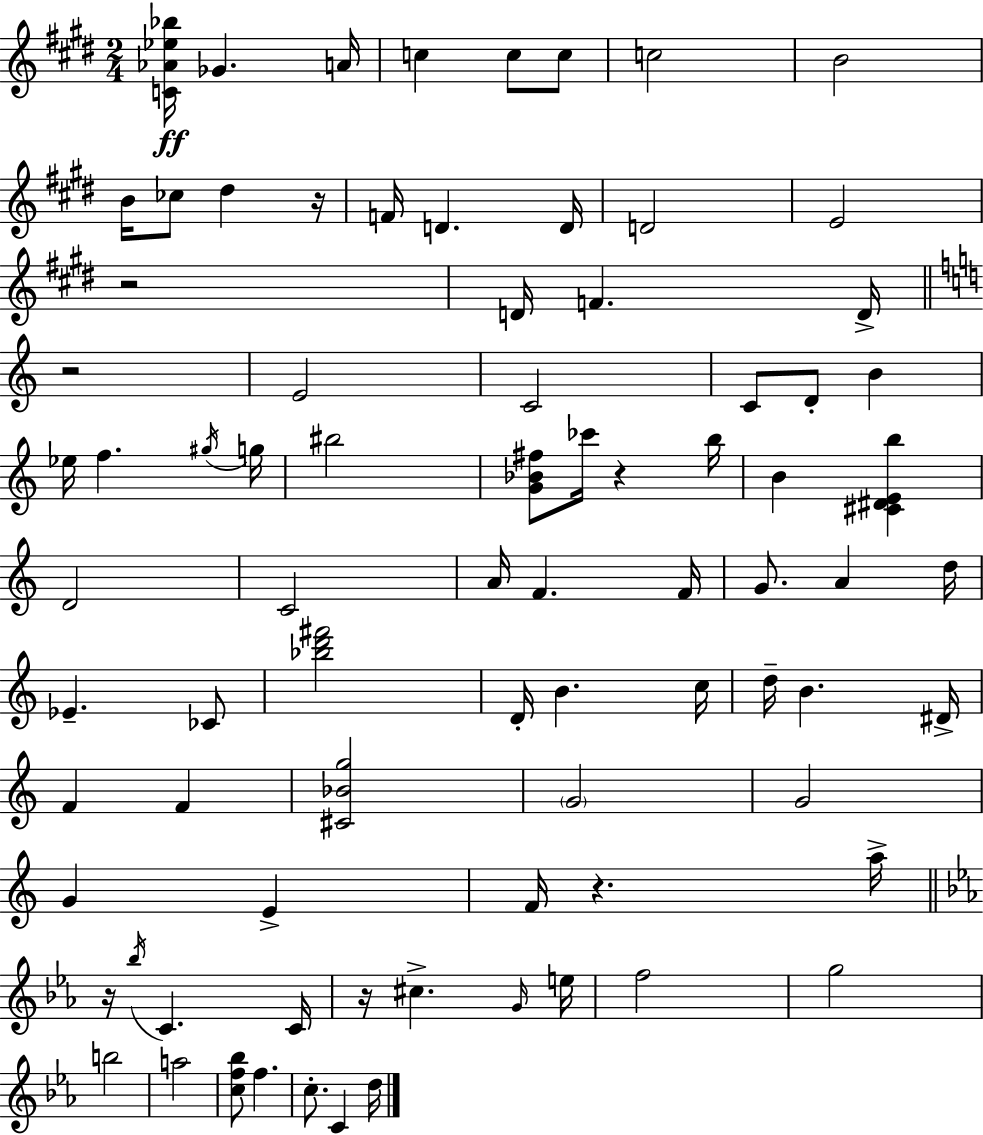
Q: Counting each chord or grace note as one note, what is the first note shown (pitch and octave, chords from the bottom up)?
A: [C4,Ab4,Eb5,Bb5]